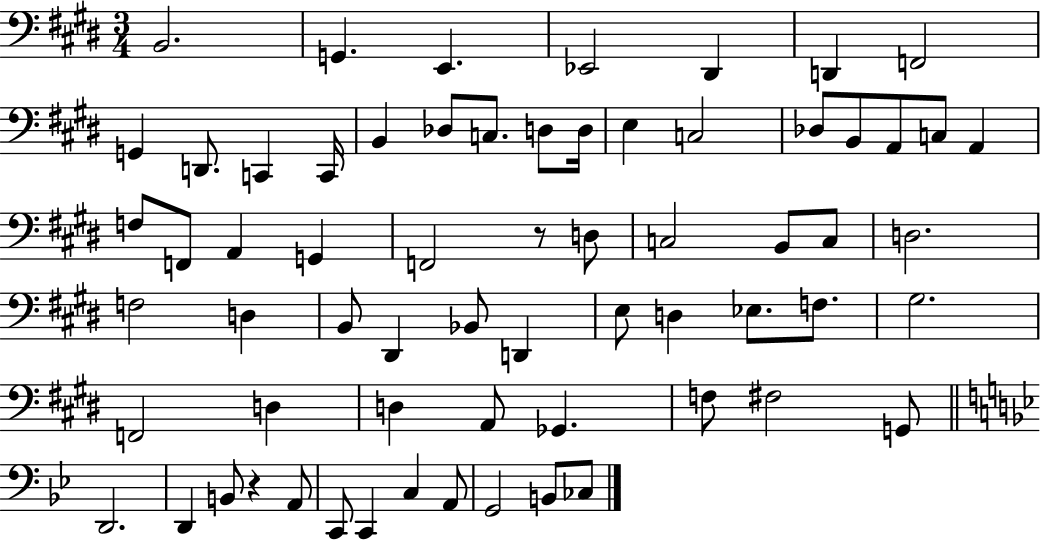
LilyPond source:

{
  \clef bass
  \numericTimeSignature
  \time 3/4
  \key e \major
  b,2. | g,4. e,4. | ees,2 dis,4 | d,4 f,2 | \break g,4 d,8. c,4 c,16 | b,4 des8 c8. d8 d16 | e4 c2 | des8 b,8 a,8 c8 a,4 | \break f8 f,8 a,4 g,4 | f,2 r8 d8 | c2 b,8 c8 | d2. | \break f2 d4 | b,8 dis,4 bes,8 d,4 | e8 d4 ees8. f8. | gis2. | \break f,2 d4 | d4 a,8 ges,4. | f8 fis2 g,8 | \bar "||" \break \key g \minor d,2. | d,4 b,8 r4 a,8 | c,8 c,4 c4 a,8 | g,2 b,8 ces8 | \break \bar "|."
}